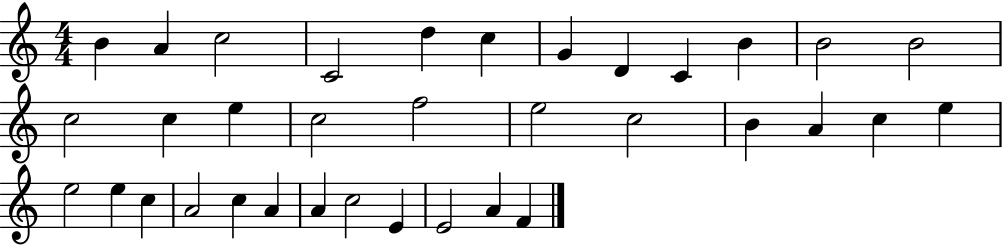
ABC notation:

X:1
T:
M:4/4
L:1/8
K:C
B2 A2 c4 | C4 d2 c2 | G2 D2 C2 B2 | B4 B4 |
c4 c2 e2 | c4 f4 | e4 c4 | B2 A2 c2 e2 |
e4 e2 c2 | A4 c2 A2 | A2 c4 E2 | E4 A2 F2 |]